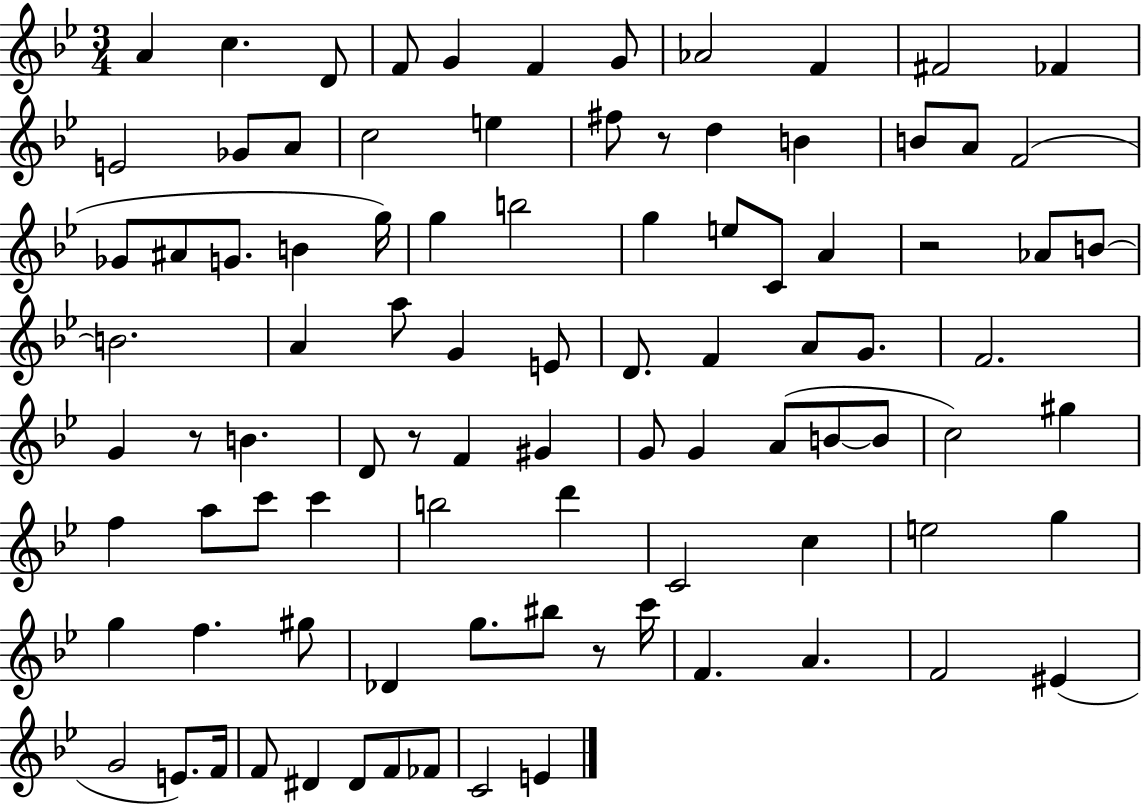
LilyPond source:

{
  \clef treble
  \numericTimeSignature
  \time 3/4
  \key bes \major
  a'4 c''4. d'8 | f'8 g'4 f'4 g'8 | aes'2 f'4 | fis'2 fes'4 | \break e'2 ges'8 a'8 | c''2 e''4 | fis''8 r8 d''4 b'4 | b'8 a'8 f'2( | \break ges'8 ais'8 g'8. b'4 g''16) | g''4 b''2 | g''4 e''8 c'8 a'4 | r2 aes'8 b'8~ | \break b'2. | a'4 a''8 g'4 e'8 | d'8. f'4 a'8 g'8. | f'2. | \break g'4 r8 b'4. | d'8 r8 f'4 gis'4 | g'8 g'4 a'8( b'8~ b'8 | c''2) gis''4 | \break f''4 a''8 c'''8 c'''4 | b''2 d'''4 | c'2 c''4 | e''2 g''4 | \break g''4 f''4. gis''8 | des'4 g''8. bis''8 r8 c'''16 | f'4. a'4. | f'2 eis'4( | \break g'2 e'8.) f'16 | f'8 dis'4 dis'8 f'8 fes'8 | c'2 e'4 | \bar "|."
}